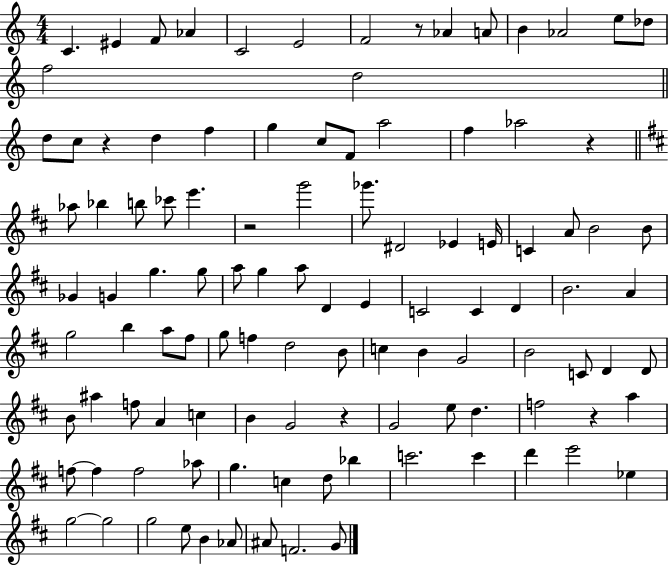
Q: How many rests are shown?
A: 6